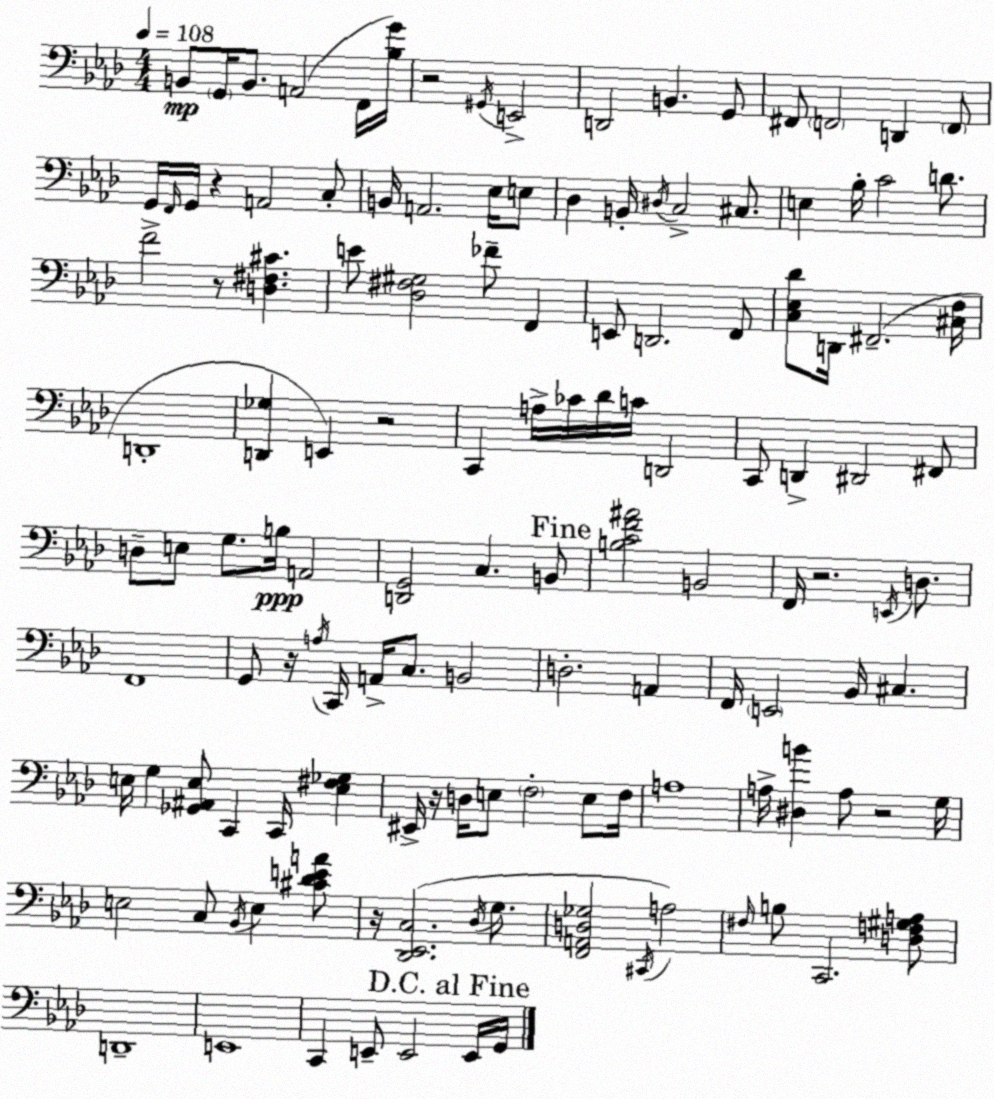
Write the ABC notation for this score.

X:1
T:
M:4/4
L:1/8
Q:1/4=108
K:Fm clef=bass
!mp!=B,, G,,/2 =B,,3/2 (=A,,4 F,,/2 [_B,G]/2) | z4 {/^G,,/2} !accent!=E,,4 | =D,,4 =B,,3 G,, | ^F,, =F,,4 =D,,2 =F,, |
G,,/2 {F,,/2} G,,/2 z2 =A,,4 .C, | =B,,/2 =A,,6 E,/2 =E, | D,2 .=B,,/2 {/^D,/2} !accent!C,4 ^C,3/2 | =E,2 .B,/2 C4 =D3/2 |
!accent!F4 z [=D,^F,^C]3 | =E [D,^F,^G,]4 !tenuto!_F =F,,2 | =E,, =D,,6 F,, | [C,E,D] =D,,/2 (!tenuto!^F,,6 [^C,=F,]/2 |
.=D,,8 | [=D,,_G,]2 =E,,2) z4 | C,,2 !accent!=A,/2 _C/2 D/2 =C/2 =D,,4 | C,, !accent!=D,,2 ^D,,4 ^F,, |
!tenuto!=D, =E, G,3/2 !ppp!=B,/2 =A,,4 | [=D,,G,,]4 C,3 =B,, "^Fine"| [=B,CF^A]4 =B,,4 | F,,/2 z6 {/=E,,/2} =D,3/2 |
F,,8 | G,, z/2 {/=A,/2} C,,/2 !accent!=A,,/2 C,3/2 =B,,4 | .=D,6 =A,,2 | F,,/2 =E,,4 B,,/2 ^C,3 |
=E,/2 G,2 [_G,,^A,,=E,] C,,2 C,,/2 [=E,^F,_G,]2 | !accent!^E,,/2 z/2 =D,/2 =E, .F,4 =E, F,/2 | =A,8 | !accent!=A,/2 [^D,=B]2 =A, z4 G,/2 |
=E,4 C, {/B,,/2} =E,2 [^CD=E=A] | z/2 ([D,,E,,C,]6 {/D,/2} G,3/2 | [F,,=A,,=D,_G,]4 {/^C,,/2} =A,4) | {^F,/2} =B, C,,6 [=D,=F,^G,=A,] |
!tenuto!=D,,8 | =E,,8 | C,,2 !tenuto!=E,, =E,,4 =E,,/2 G,,/2 "^D.C. al Fine"|]